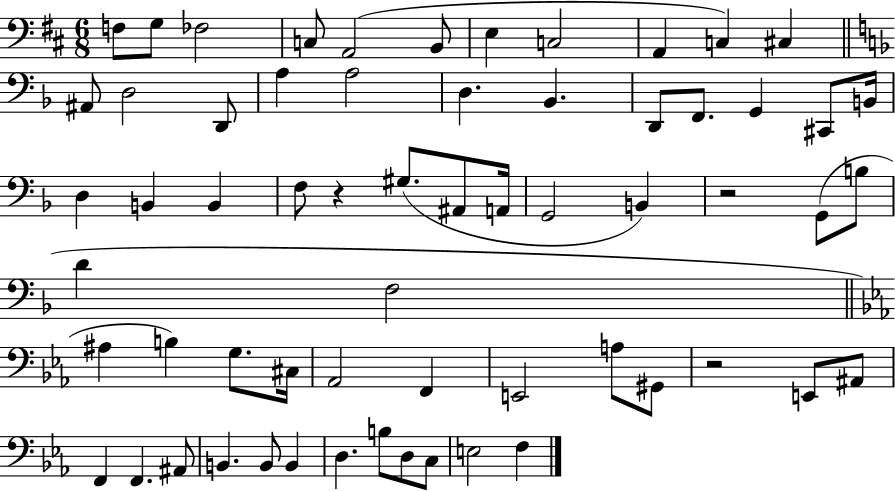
X:1
T:
M:6/8
L:1/8
K:D clef=bass
=F, G, _F,4 | =C, (A,,4 B,, | E,2 =C,4 | A,,2 =C,2) ^C,2 ||
K:Dm clef=bass
^A,, D,4 D,, | A,2 A,4 | D,3 B,,3 | D,, F,,3/2 G,,2 ^C,, =B,,/2 |
D,2 =B,,2 =B,,2 | F, z2 (^G,3/2 ^A,, =A,,/2 | G,,4 =B,,2) | z4 (G,, =B, |
D2 F,4 ||
K:Cm clef=bass
^A,2 =B,2) G,3/2 ^C,/2 | A,,4 F,,2 | =E,,4 =A, ^G,, | z4 =E,, ^A,, |
F,,2 F,,3 ^A,, | =B,,3 =B,, =B,,2 | D,3 =B, D, C, | =E,4 F,2 |]